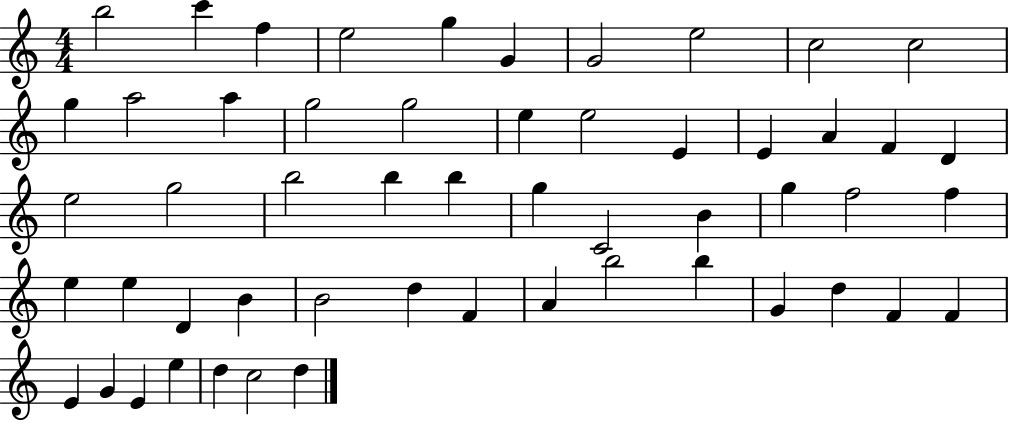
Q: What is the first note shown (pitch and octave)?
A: B5